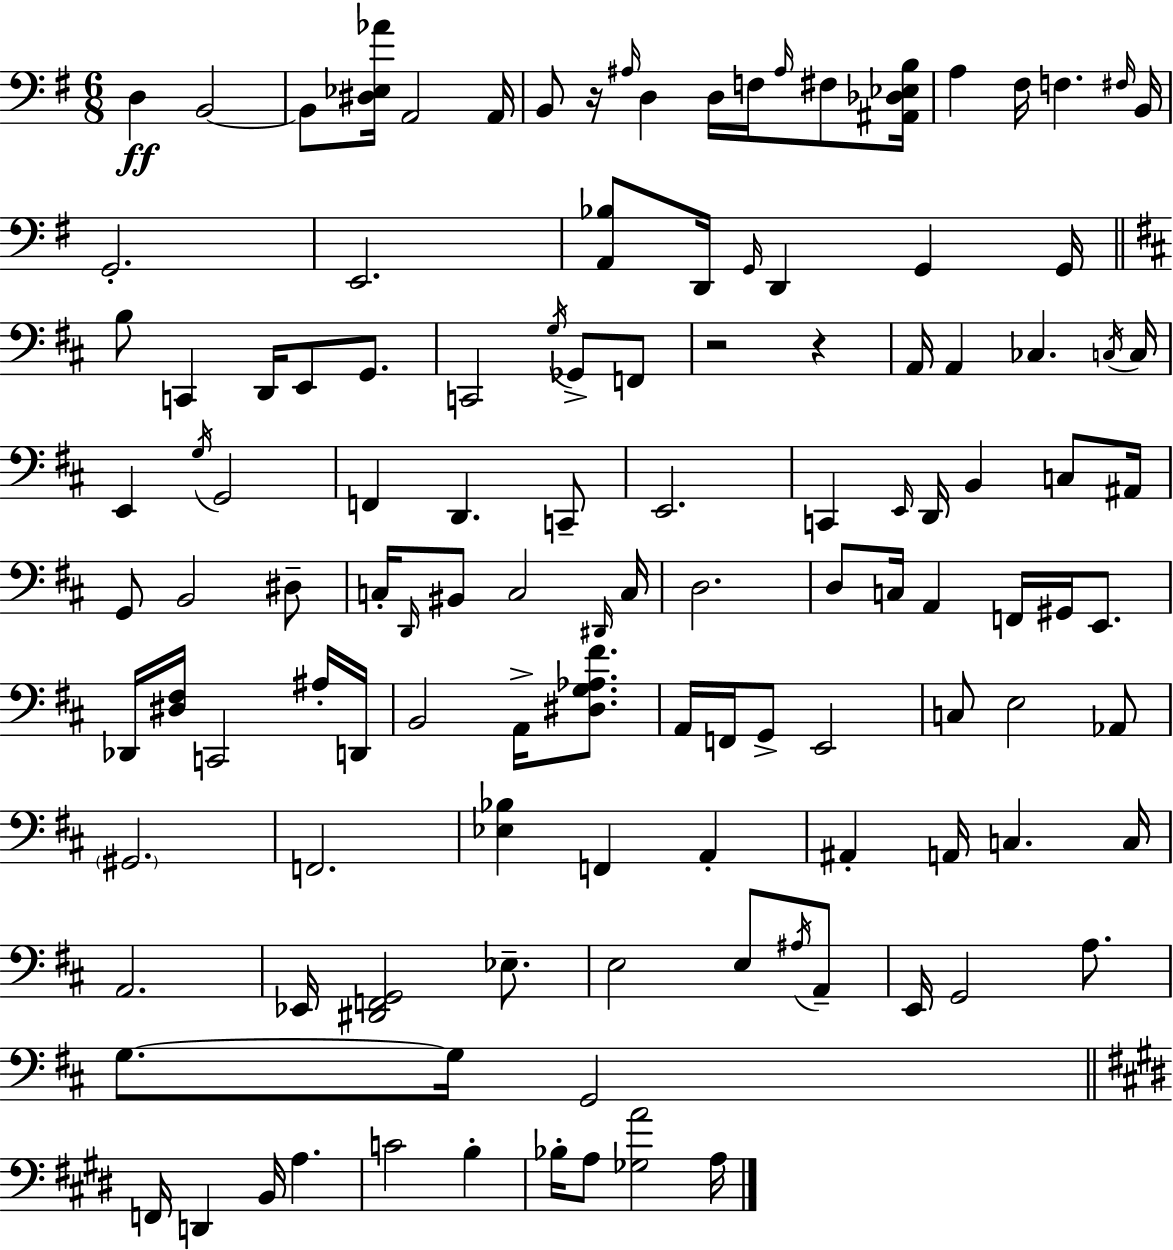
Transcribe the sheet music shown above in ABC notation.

X:1
T:
M:6/8
L:1/8
K:G clef=bass
!ff!D,2 B,,4- | B,, [^D,_E,_A]/2 =A,,4 =A,,/2 | B,, z/2 {^A,/2} D,2 D,/2 =F,/2 {^A,/2} ^F, [^A,,_D,_E,B,]/2 | A,2 F,/2 =F,3 {^F,/2} B,,/2 |
.G,,6 | E,,6 | [A,,_B,] D,,/2 {G,,/2} D,,2 G,,2 G,,/2 ||
K:Bm clef=bass
B, =C,,2 D,,/2 E,, G,,3/2 | =C,,4 {/G,/2} !accent!_G,, =F,, | z4 z2 | A,,/2 A,,2 _C,3 {/=C,/2} =C,/2 |
E,,2 {/G,/2} G,,4 | =F,,2 D,,3 !tenuto!=C,, | E,,6 | =C,,2 {E,,/2} D,,/2 B,,2 =C, ^A,,/2 |
G,, B,,4 !tenuto!^D, | .=C,/2 {D,,/2} ^B,, =C,4 {^D,,/2} =C,/2 | D,6 | D, =C,/2 A,,2 =F,,/2 ^G,,/2 E,,3/2 |
_D,,/2 [^D,F,]/2 =C,,4 .^A,/2 =D,,/2 | B,,4 !accent!A,,/2 [^D,G,_A,F]3/2 | A,,/2 =F,,/2 !accent!G,, E,,4 | =C, E,4 _A,, |
^G,,6 | =F,,6 | [_E,_B,]2 =F,,2 .A,,2 | .^A,,2 =A,,/2 =C,3 =C,/2 |
A,,6 | _E,,/2 [^D,,=F,,G,,]4 !tenuto!_E,3/2 | E,4 E, {/^A,/2} !tenuto!=A,, | E,,/2 G,,4 A,3/2 |
G,3/2- G,/2 G,,4 ||
K:E clef=bass
=F,,/2 =D,,2 B,,/2 A,3 | =C4 .B,2 | ._B,/2 A, [_G,A]4 A,/2 |]